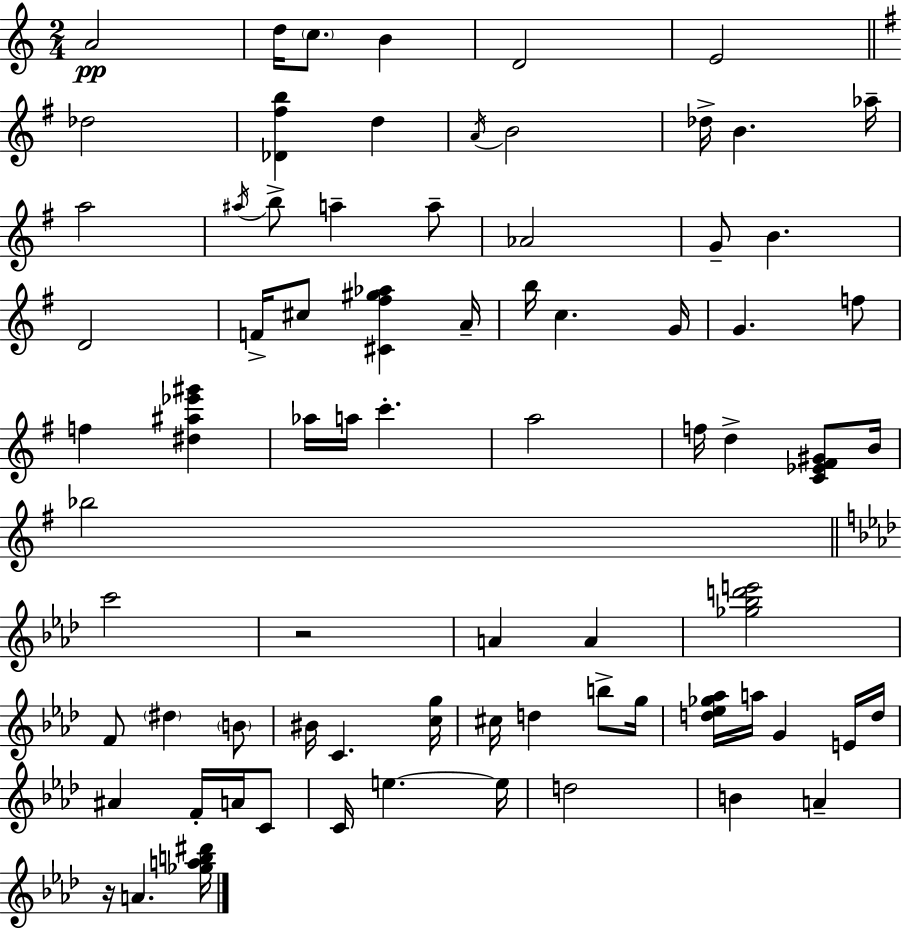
A4/h D5/s C5/e. B4/q D4/h E4/h Db5/h [Db4,F#5,B5]/q D5/q {A4/s} B4/h Db5/s B4/q. Ab5/s A5/h {A#5/s} B5/e A5/q A5/e Ab4/h G4/e B4/q. D4/h F4/s C#5/e [C#4,F#5,G#5,Ab5]/q A4/s B5/s C5/q. G4/s G4/q. F5/e F5/q [D#5,A#5,Eb6,G#6]/q Ab5/s A5/s C6/q. A5/h F5/s D5/q [C4,Eb4,F#4,G#4]/e B4/s Bb5/h C6/h R/h A4/q A4/q [Gb5,Bb5,D6,E6]/h F4/e D#5/q B4/e B#4/s C4/q. [C5,G5]/s C#5/s D5/q B5/e G5/s [D5,Eb5,Gb5,Ab5]/s A5/s G4/q E4/s D5/s A#4/q F4/s A4/s C4/e C4/s E5/q. E5/s D5/h B4/q A4/q R/s A4/q. [Gb5,A5,B5,D#6]/s